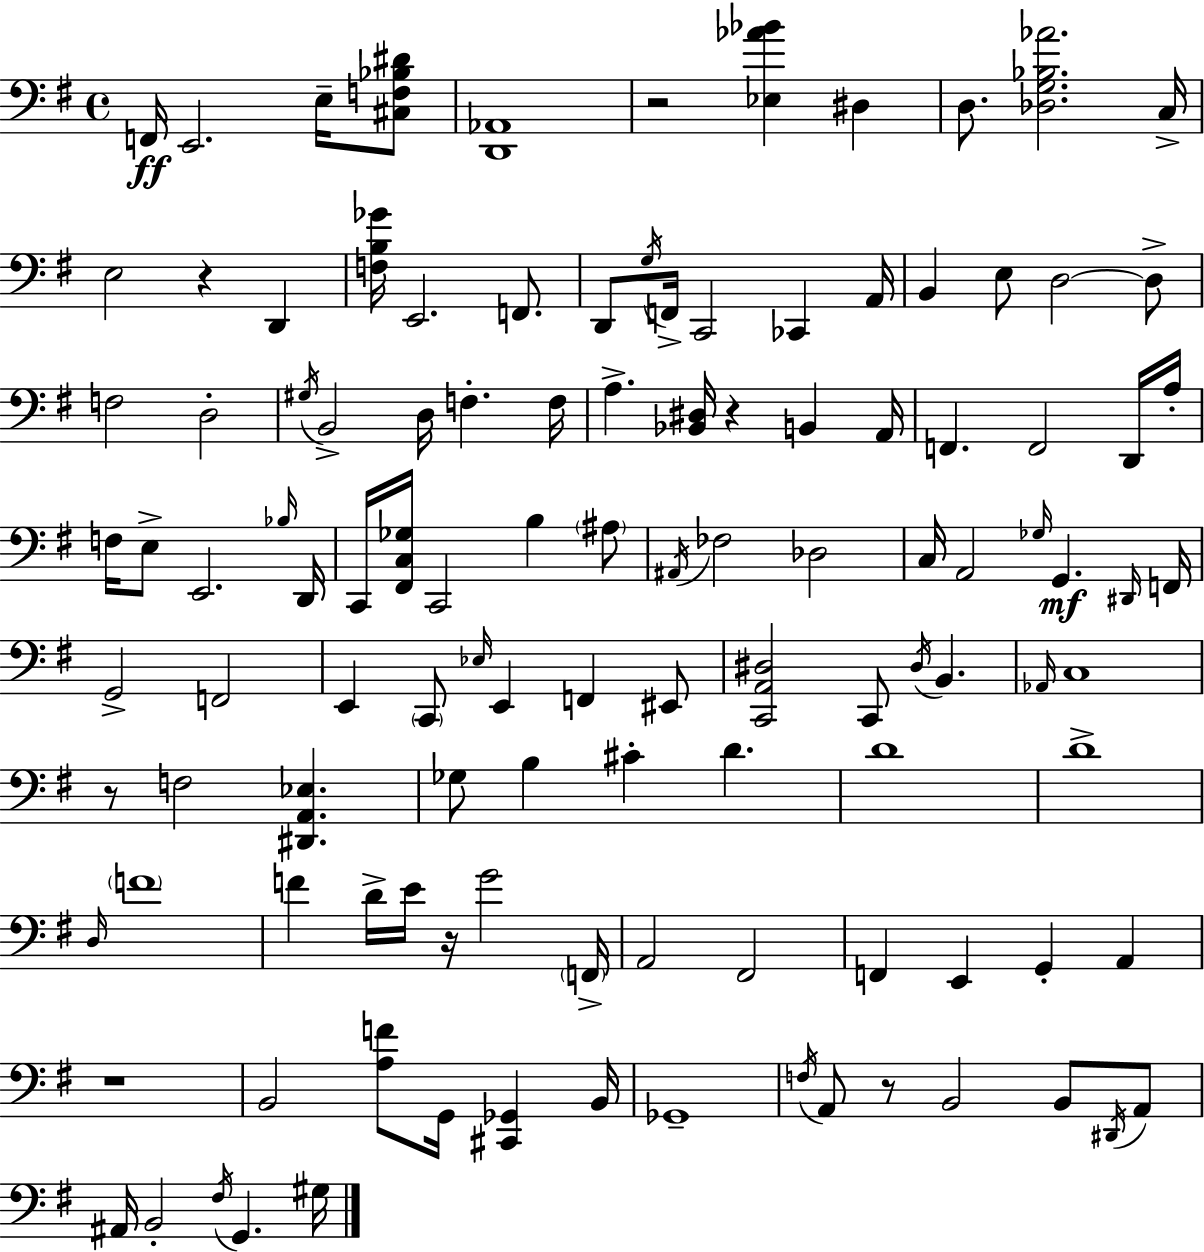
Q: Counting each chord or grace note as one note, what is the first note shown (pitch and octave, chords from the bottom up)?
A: F2